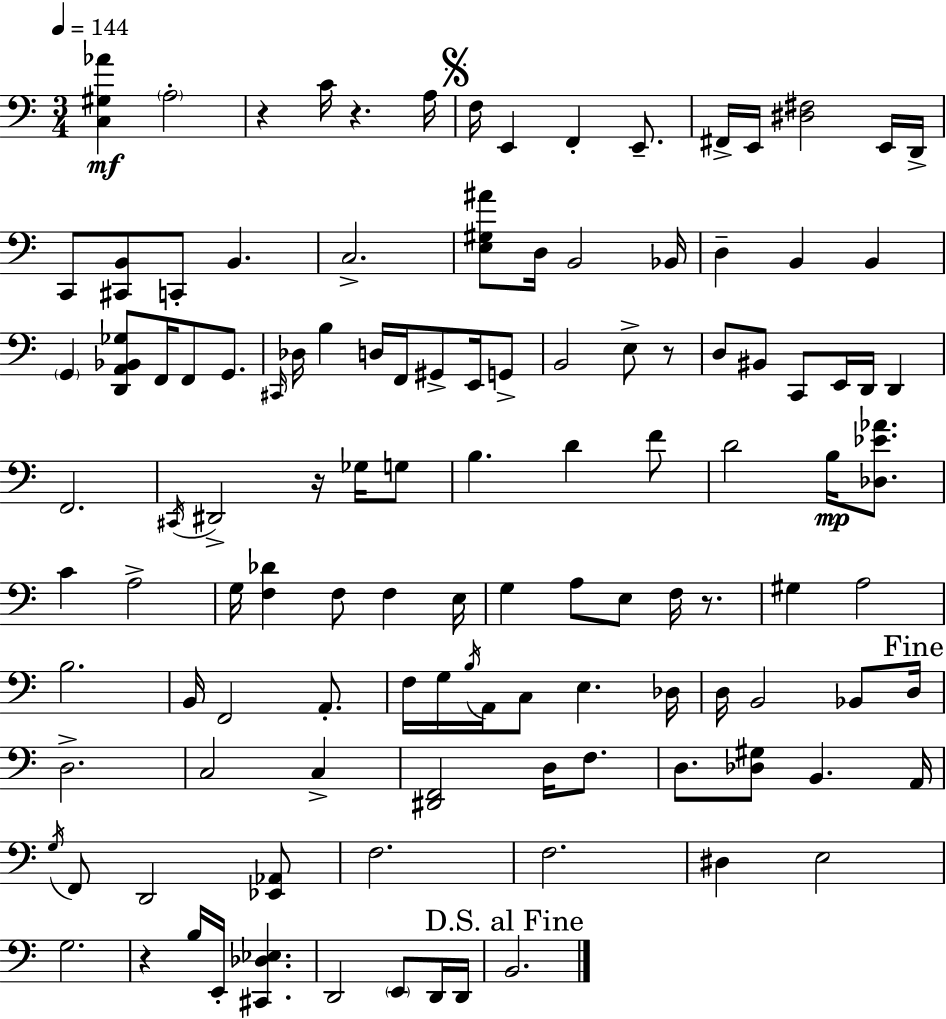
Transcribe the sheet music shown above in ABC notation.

X:1
T:
M:3/4
L:1/8
Q:1/4=144
K:Am clef=bass
!mf![C,^G,_A]2 .=A,4 | z2 C/2 z3 A,/2 !segno!| F,/2 E,,2 .F,,2 !tenuto!E,,3/2 | !accent!^F,,/2 E,,/2 [^D,^F,]4 E,,/2 !accent!=D,,/2 |
C,, [^C,,B,,] .=C,, B,,3 | !accent!C,6 | [E,^G,^A] D,/2 B,,4 _B,,/2 | !tenuto!D,2 B,,2 B,,2 |
G,,2 [D,,A,,_B,,_G,] F,,/2 F,, =G,,3/2 | {^C,,/2} _D,/2 B,2 =D,/2 F,,/2 !accent!^G,, E,,/2 !accent!=G,, | B,,4 !accent!E, z | D, ^B,, C,, E,,/2 D,,/2 D,,2 |
F,,6 | {/^C,,/2} !accent!^D,,4 z/2 _G,/2 =G, | B,3 D2 F | D4 !mp!B,/2 [_D,_E_A]3/2 |
C2 !accent!A,4 | G,/2 [F,_D]2 F, F,2 E,/2 | G,2 A, E, F,/2 z3/2 | ^G,2 A,4 |
B,6 | B,,/2 F,,4 .A,,3/2 | F,/2 G,/2 {/B,/2} A,,/2 C, E,3 _D,/2 | D,/2 B,,4 _B,, D,/2 "^Fine"|
!accent!D,6 | C,4 !accent!C,2 | [^D,,F,,]4 =D,/2 F,3/2 | D,3/2 [_D,^G,] B,,3 A,,/2 |
{/G,/2} F,, D,,4 [_E,,_A,,] | F,6 | F,6 | ^D,2 E,4 |
G,6 | z2 B,/2 .E,,/2 [^C,,_D,_E,]3 | D,,4 E,, D,,/2 D,,/2 | B,,6 "^D.S. al Fine"|]